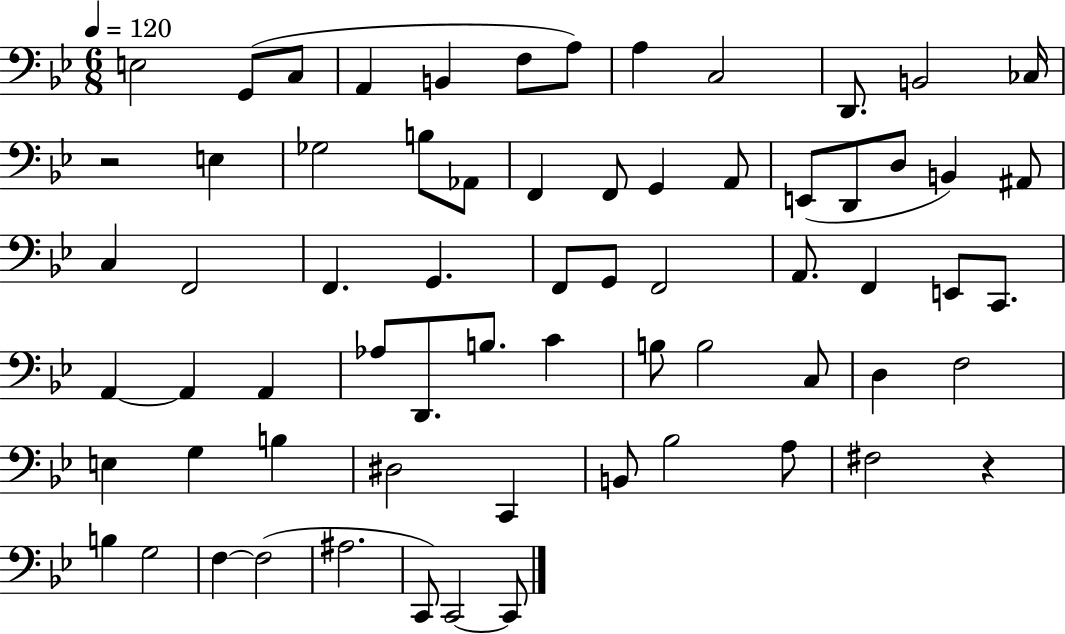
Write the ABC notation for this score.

X:1
T:
M:6/8
L:1/8
Q:1/4=120
K:Bb clef=bass
=E,4 (G,, C, | A,,2 =B,,2 F, A,) | A,2 C,4 | D,,3/2 =B,,4 _C,/2 |
z4 =E,2 | _G,4 =B, _A,, | F,,2 F,, G,,2 A,, | (=E,, D,, D, =B,,2) ^A,, |
C,2 F,,4 | F,,3 G,,3 | F,, G,, F,,4 | A,,3/2 F,,2 =E,, C,,3/2 |
A,,2- A,,2 A,,2 | _A, D,,3/2 =B,3/2 C2 | =B, =B,4 C, | D,2 F,4 |
=E,2 G,2 =B,2 | ^D,4 C,,2 | =B,, _B,4 A, | ^F,4 z2 |
=B,2 G,4 | F,2- (F,4 | ^A,6 | C,,) C,,4- C,, |]